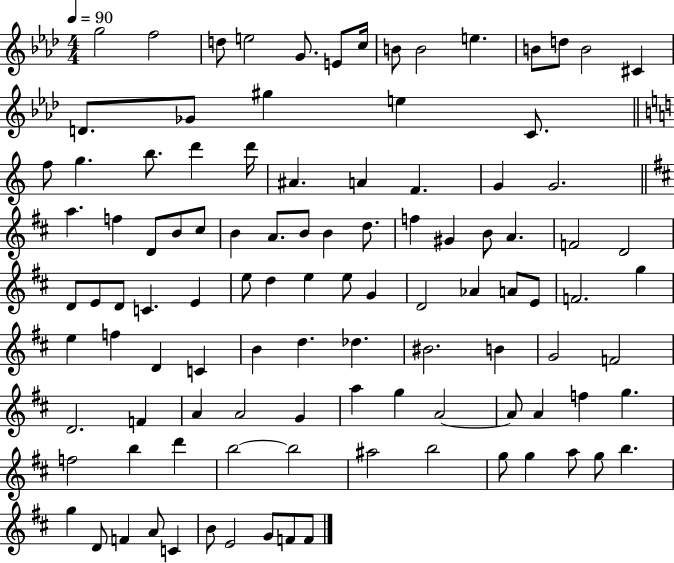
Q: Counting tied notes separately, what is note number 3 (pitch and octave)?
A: D5